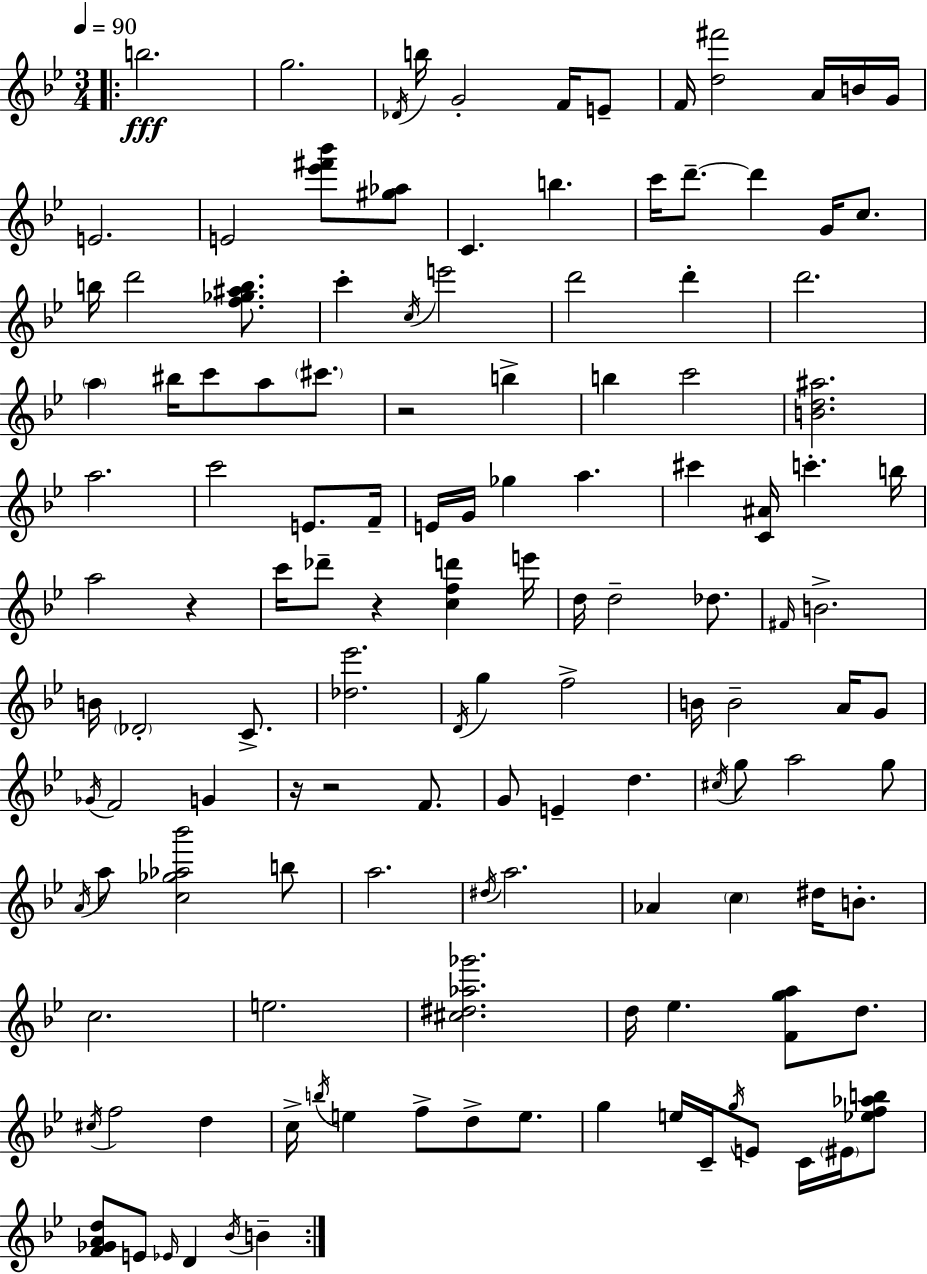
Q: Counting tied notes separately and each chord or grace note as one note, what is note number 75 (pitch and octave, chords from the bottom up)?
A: Gb4